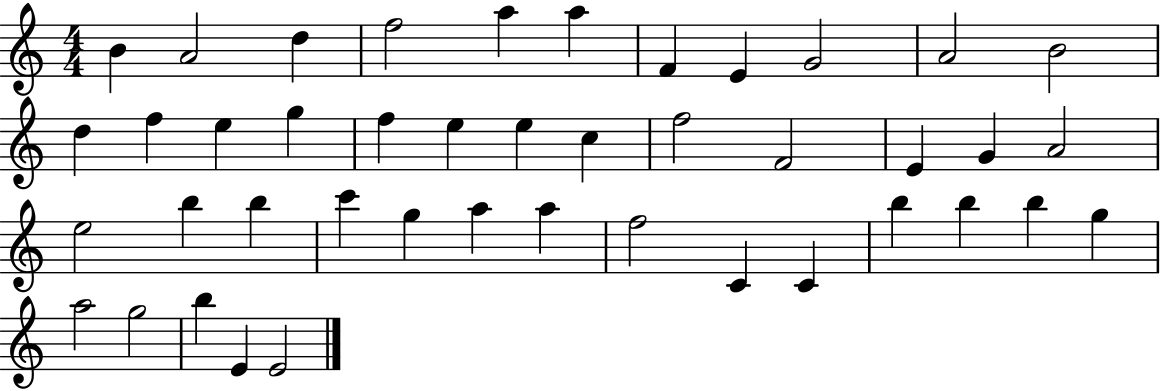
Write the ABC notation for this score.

X:1
T:
M:4/4
L:1/8
K:C
B2 A4 d2 | f4 a2 a2 | F2 E2 G4 | A4 B4 |
d2 f2 e2 g2 | f2 e2 e2 c2 | f4 F4 | E2 G2 A4 |
e4 b2 b2 | c'2 g2 a2 a2 | f4 C2 C2 | b2 b2 b2 g2 |
a4 g4 | b2 E2 E4 |]